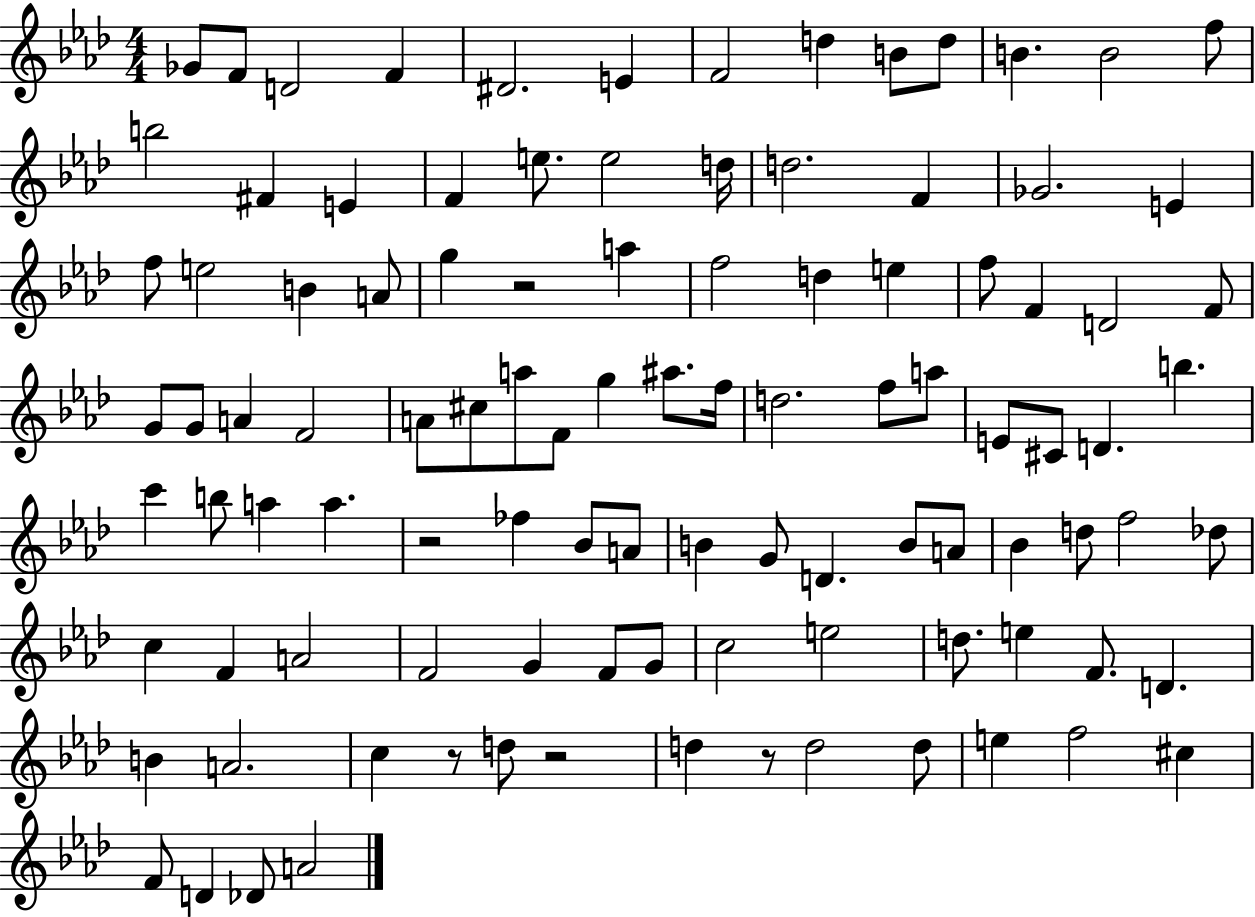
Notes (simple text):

Gb4/e F4/e D4/h F4/q D#4/h. E4/q F4/h D5/q B4/e D5/e B4/q. B4/h F5/e B5/h F#4/q E4/q F4/q E5/e. E5/h D5/s D5/h. F4/q Gb4/h. E4/q F5/e E5/h B4/q A4/e G5/q R/h A5/q F5/h D5/q E5/q F5/e F4/q D4/h F4/e G4/e G4/e A4/q F4/h A4/e C#5/e A5/e F4/e G5/q A#5/e. F5/s D5/h. F5/e A5/e E4/e C#4/e D4/q. B5/q. C6/q B5/e A5/q A5/q. R/h Fb5/q Bb4/e A4/e B4/q G4/e D4/q. B4/e A4/e Bb4/q D5/e F5/h Db5/e C5/q F4/q A4/h F4/h G4/q F4/e G4/e C5/h E5/h D5/e. E5/q F4/e. D4/q. B4/q A4/h. C5/q R/e D5/e R/h D5/q R/e D5/h D5/e E5/q F5/h C#5/q F4/e D4/q Db4/e A4/h